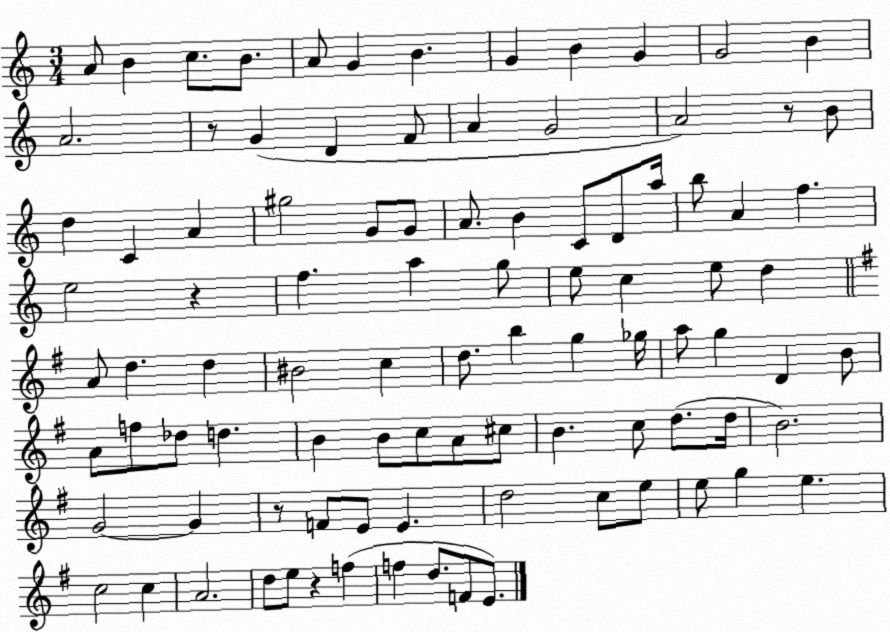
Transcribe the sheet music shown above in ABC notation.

X:1
T:
M:3/4
L:1/8
K:C
A B2 c3/2 B3/2 | A G2 B3 | G2 B2 G2 | G4 B2 |
A6 | z (G2 D2 F | A2 G4 | A4) z B |
d2 C2 A2 | ^g4 =G =G | A3/2 B2 C D a/2 | b A2 f3 |
e4 z2 | f3 a2 g | e c2 e d2 ||
K:G
A d3 d2 | ^B4 c2 | d3/2 b2 g2 _g/2 | a g2 D2 B |
A =f _d =d3 | B2 B c A ^c | B3 c (d3/2 d/2 | B6) |
G4- G2 | z =F E E3 | d4 c e | e g2 e3 |
c4 c2 | A6 | d e z2 (=f2 | =f2 d3/2 =F E3/2) |]